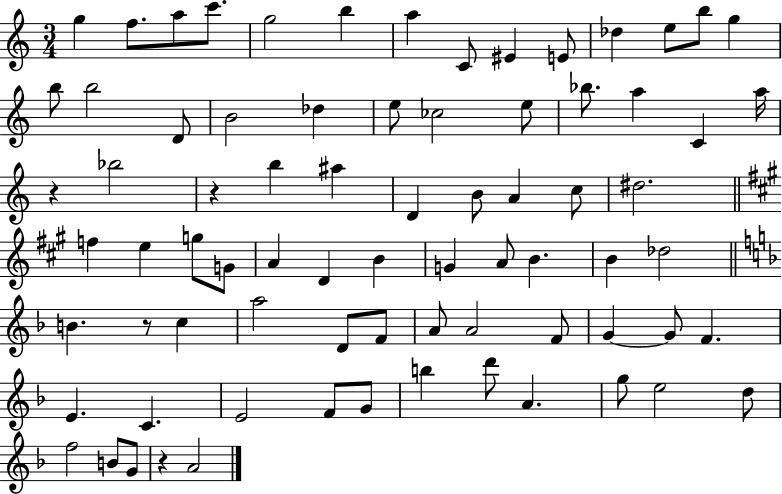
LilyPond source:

{
  \clef treble
  \numericTimeSignature
  \time 3/4
  \key c \major
  g''4 f''8. a''8 c'''8. | g''2 b''4 | a''4 c'8 eis'4 e'8 | des''4 e''8 b''8 g''4 | \break b''8 b''2 d'8 | b'2 des''4 | e''8 ces''2 e''8 | bes''8. a''4 c'4 a''16 | \break r4 bes''2 | r4 b''4 ais''4 | d'4 b'8 a'4 c''8 | dis''2. | \break \bar "||" \break \key a \major f''4 e''4 g''8 g'8 | a'4 d'4 b'4 | g'4 a'8 b'4. | b'4 des''2 | \break \bar "||" \break \key f \major b'4. r8 c''4 | a''2 d'8 f'8 | a'8 a'2 f'8 | g'4~ g'8 f'4. | \break e'4. c'4. | e'2 f'8 g'8 | b''4 d'''8 a'4. | g''8 e''2 d''8 | \break f''2 b'8 g'8 | r4 a'2 | \bar "|."
}